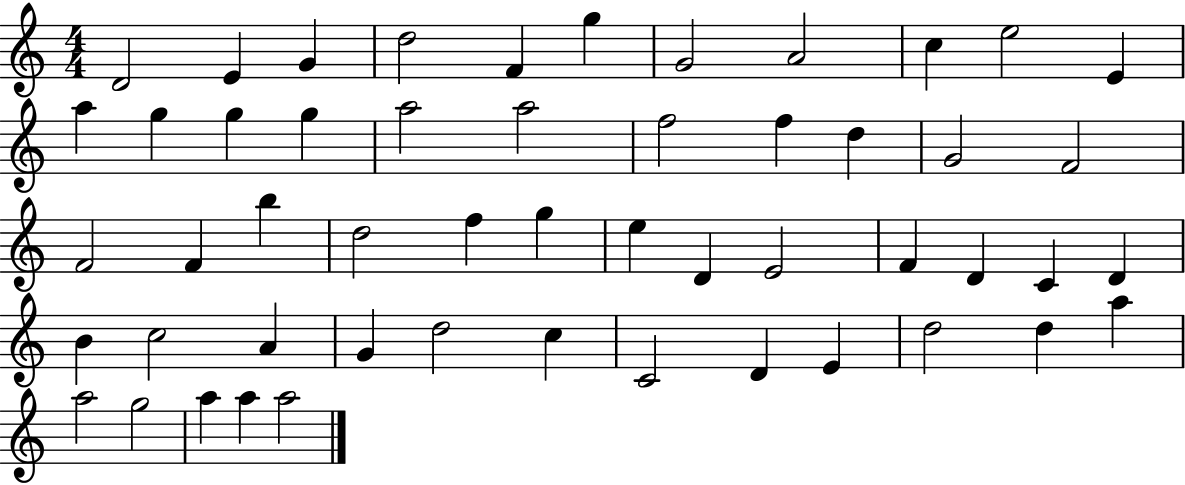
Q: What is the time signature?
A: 4/4